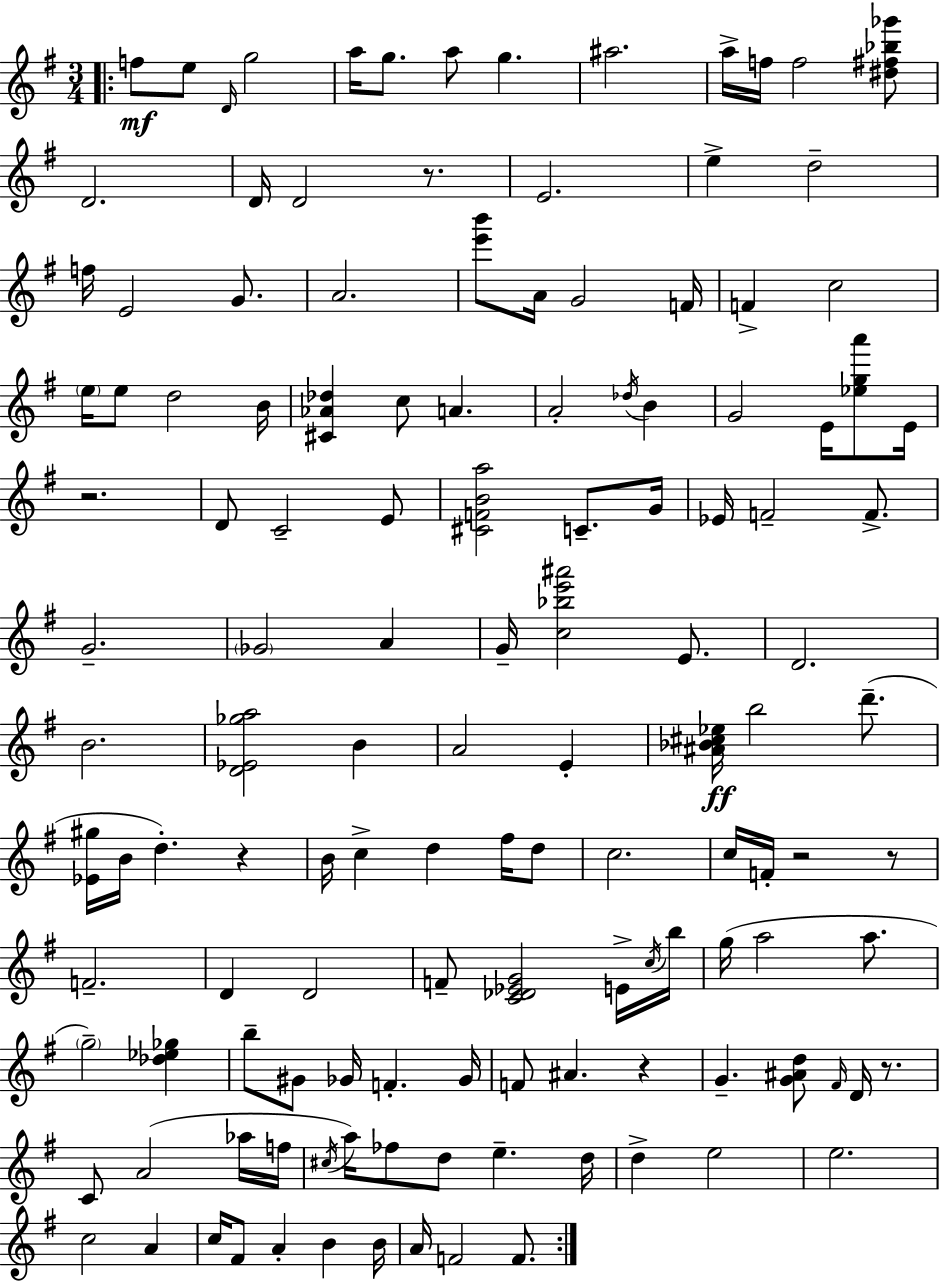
X:1
T:
M:3/4
L:1/8
K:Em
|: !mf!=f e {D/2} g4 | a/2 g3/2 a g3 | ^a6 | !accent!a/2 =f/2 =f4 [^d^f_b_g'] |
D6 | D/2 D4 z3/2 | E6 | !accent!e2 !tenuto!d4 |
=f/2 E4 G3/2 | A6 | [e'b'] A/2 G4 =F/2 | !accent!=F2 c4 |
e/2 e d4 B/2 | [^C_A_d]2 =c =A3 | .A4 {/_d/2} B2 | G4 E/2 [_ega'] =E/2 |
z6 | D !tenuto!C4 E | [^C=FBa]4 !tenuto!=C3/2 G/2 | _E/2 !tenuto!=F4 !accent!=F3/2 |
!tenuto!G6 | _G4 A2 | !tenuto!G/2 [c_be'^a']4 E3/2 | D6 |
B6 | [D_E_ga]4 B2 | A4 .E2 | !ff![^A_B^c_e]/2 =b4 (!tenuto!d'3/2 |
[_E^g]/2 B/2 .d3) z2 | B/2 !accent!c2 d2 f/2 d | c6 | c/2 .=F/2 z4 z |
!tenuto!=F6 | D2 D4 | !tenuto!=F [C_D_EG]4 !accent!=E/2 {/c/2} b/2 | (g/2 a4 a3/2 |
!tenuto!g4) [_d_e_g]2 | !tenuto!b ^G _G/2 .=F3 _G/2 | =F ^A3 z2 | !tenuto!G3 [G^Ad] {F/2} D/2 z3/2 |
C (A4 _a/2 =f/2 | {/^c/2} a/2) _f d !tenuto!e3 d/2 | !accent!d2 e4 | e6 |
c4 A2 | c/2 F .A2 B2 B/2 | A/2 =F4 =F3/2 :|